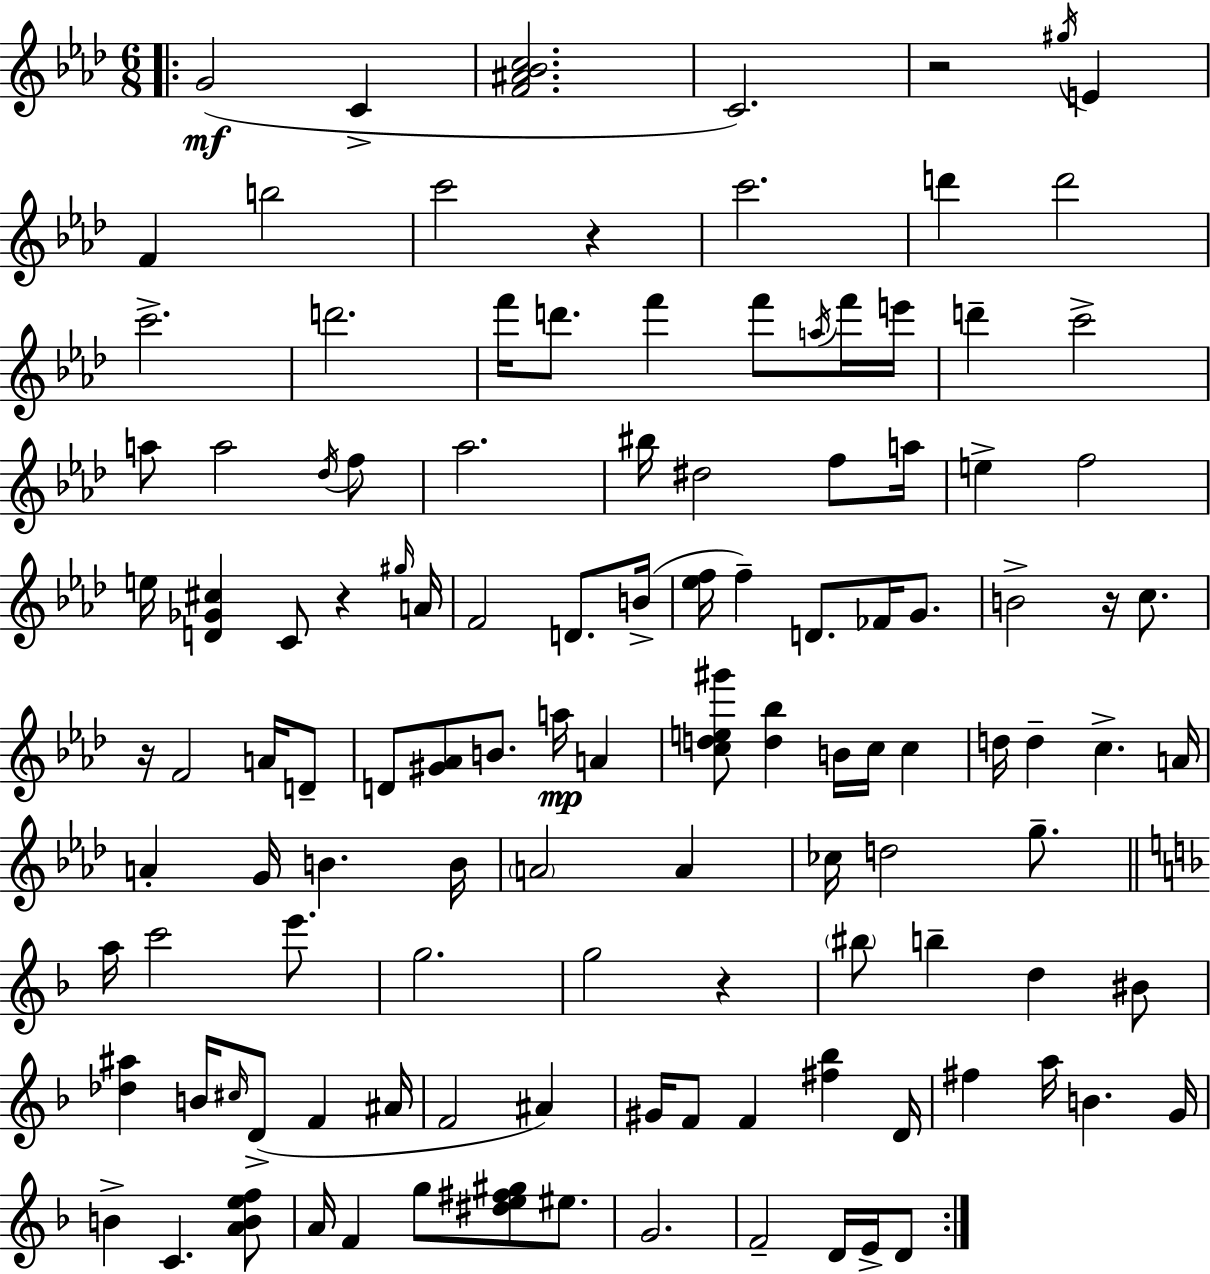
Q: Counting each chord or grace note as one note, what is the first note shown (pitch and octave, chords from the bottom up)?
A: G4